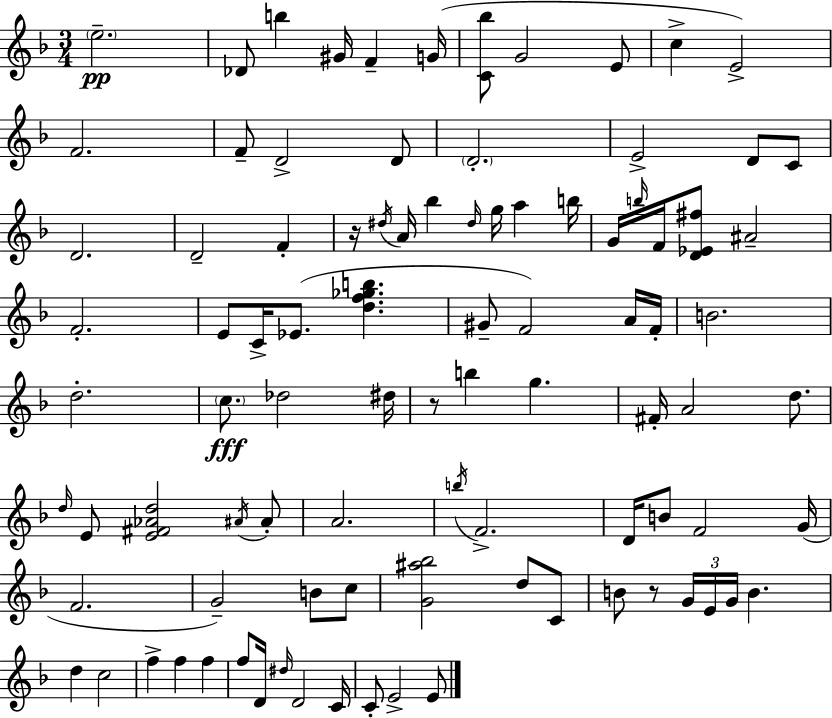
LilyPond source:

{
  \clef treble
  \numericTimeSignature
  \time 3/4
  \key d \minor
  \parenthesize e''2.--\pp | des'8 b''4 gis'16 f'4-- g'16( | <c' bes''>8 g'2 e'8 | c''4-> e'2->) | \break f'2. | f'8-- d'2-> d'8 | \parenthesize d'2.-. | e'2-> d'8 c'8 | \break d'2. | d'2-- f'4-. | r16 \acciaccatura { dis''16 } a'16 bes''4 \grace { dis''16 } g''16 a''4 b''16 | g'16 \grace { b''16 } f'16 <d' ees' fis''>8 ais'2-- | \break f'2.-. | e'8 c'16-> ees'8.( <d'' f'' ges'' b''>4. | gis'8-- f'2) a'16 f'16-. | b'2. | \break d''2.-. | \parenthesize c''8.\fff des''2 dis''16 | r8 b''4 g''4. | fis'16-. a'2 d''8. | \break \grace { d''16 } e'8 <e' fis' aes' d''>2 \acciaccatura { ais'16 } ais'8-. | a'2. | \acciaccatura { b''16 } f'2.-> | d'16 b'8 f'2 g'16( | \break f'2. | g'2--) b'8 c''8 | <g' ais'' bes''>2 d''8 c'8 | b'8 r8 \tuplet 3/2 { g'16 e'16 g'16 } b'4. | \break d''4 c''2 | f''4-> f''4 f''4 | f''8 d'16 \grace { dis''16 } d'2 c'16 | c'8-. e'2-> e'8 | \break \bar "|."
}